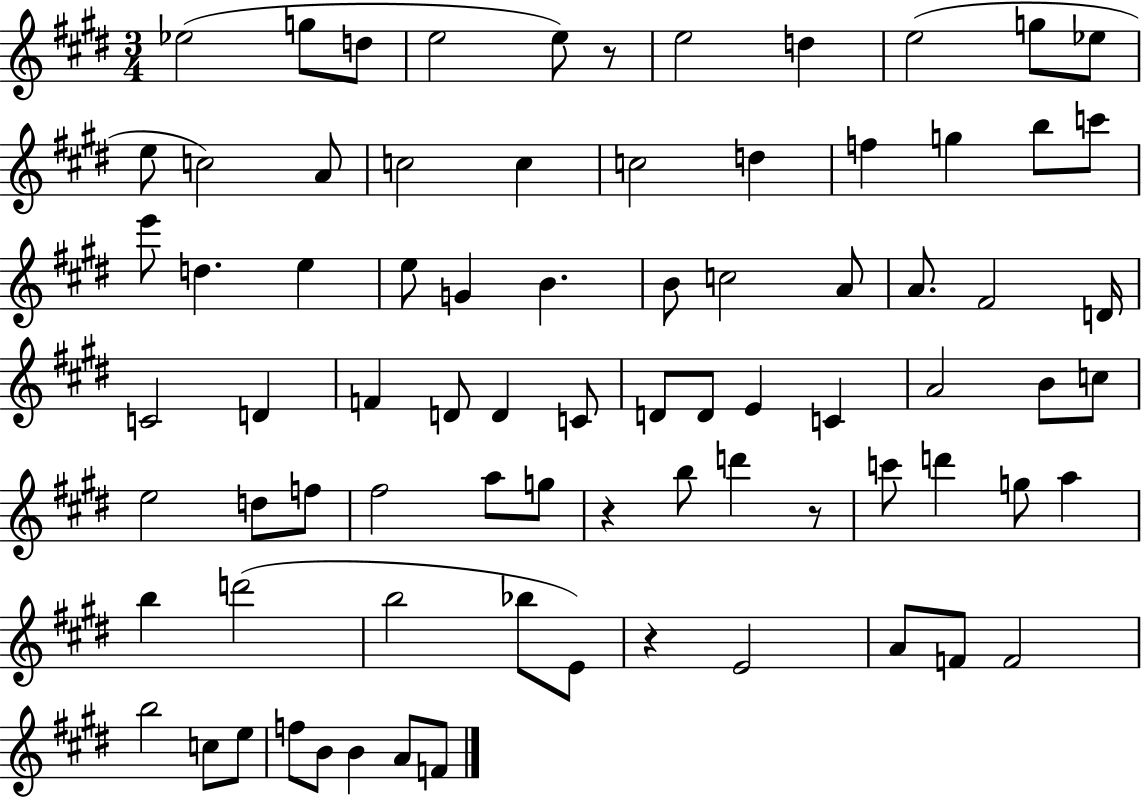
{
  \clef treble
  \numericTimeSignature
  \time 3/4
  \key e \major
  ees''2( g''8 d''8 | e''2 e''8) r8 | e''2 d''4 | e''2( g''8 ees''8 | \break e''8 c''2) a'8 | c''2 c''4 | c''2 d''4 | f''4 g''4 b''8 c'''8 | \break e'''8 d''4. e''4 | e''8 g'4 b'4. | b'8 c''2 a'8 | a'8. fis'2 d'16 | \break c'2 d'4 | f'4 d'8 d'4 c'8 | d'8 d'8 e'4 c'4 | a'2 b'8 c''8 | \break e''2 d''8 f''8 | fis''2 a''8 g''8 | r4 b''8 d'''4 r8 | c'''8 d'''4 g''8 a''4 | \break b''4 d'''2( | b''2 bes''8 e'8) | r4 e'2 | a'8 f'8 f'2 | \break b''2 c''8 e''8 | f''8 b'8 b'4 a'8 f'8 | \bar "|."
}